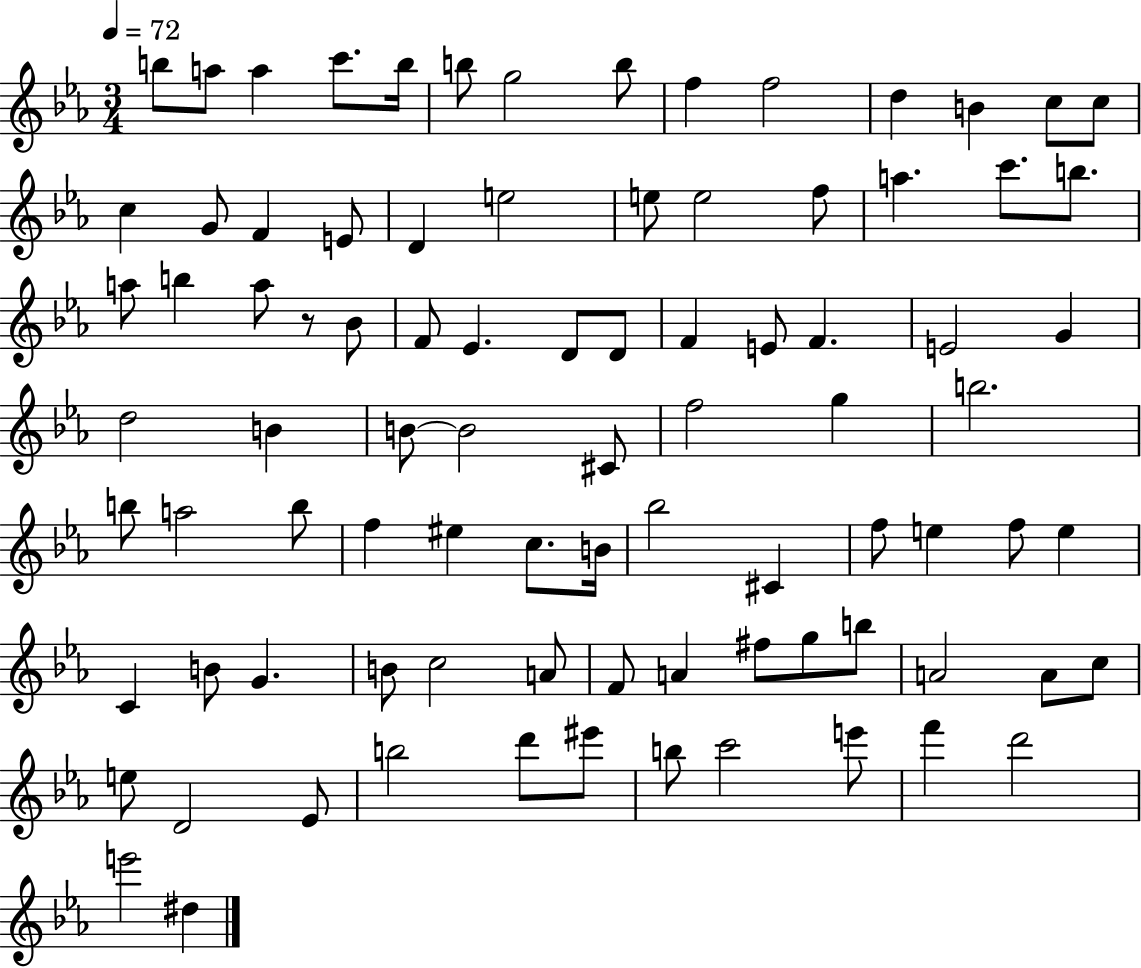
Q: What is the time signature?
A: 3/4